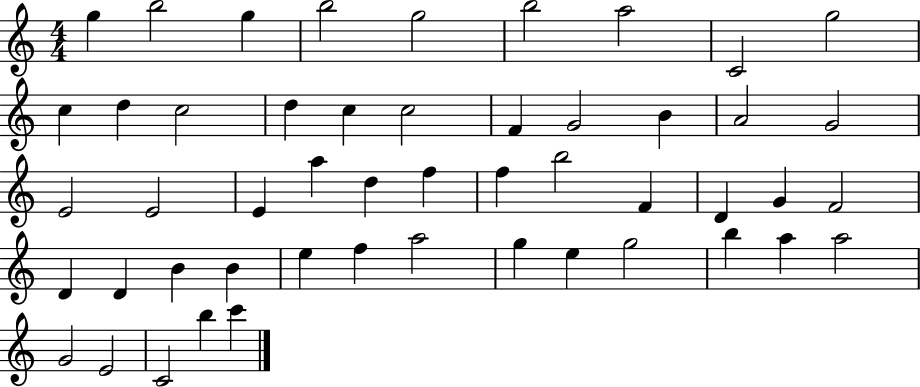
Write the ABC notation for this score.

X:1
T:
M:4/4
L:1/8
K:C
g2 b4 g2 | b4 g4 | b4 a4 | C4 g4 |
c2 d2 c4 | d2 c2 c4 | F2 G4 B2 | A4 G4 |
E4 E4 | E2 a2 d2 f2 | f2 b4 F2 | D2 G2 F4 |
D2 D2 B2 B2 | e2 f2 a4 | g2 e2 g4 | b2 a2 a4 |
G4 E4 | C4 b2 c'2 |]